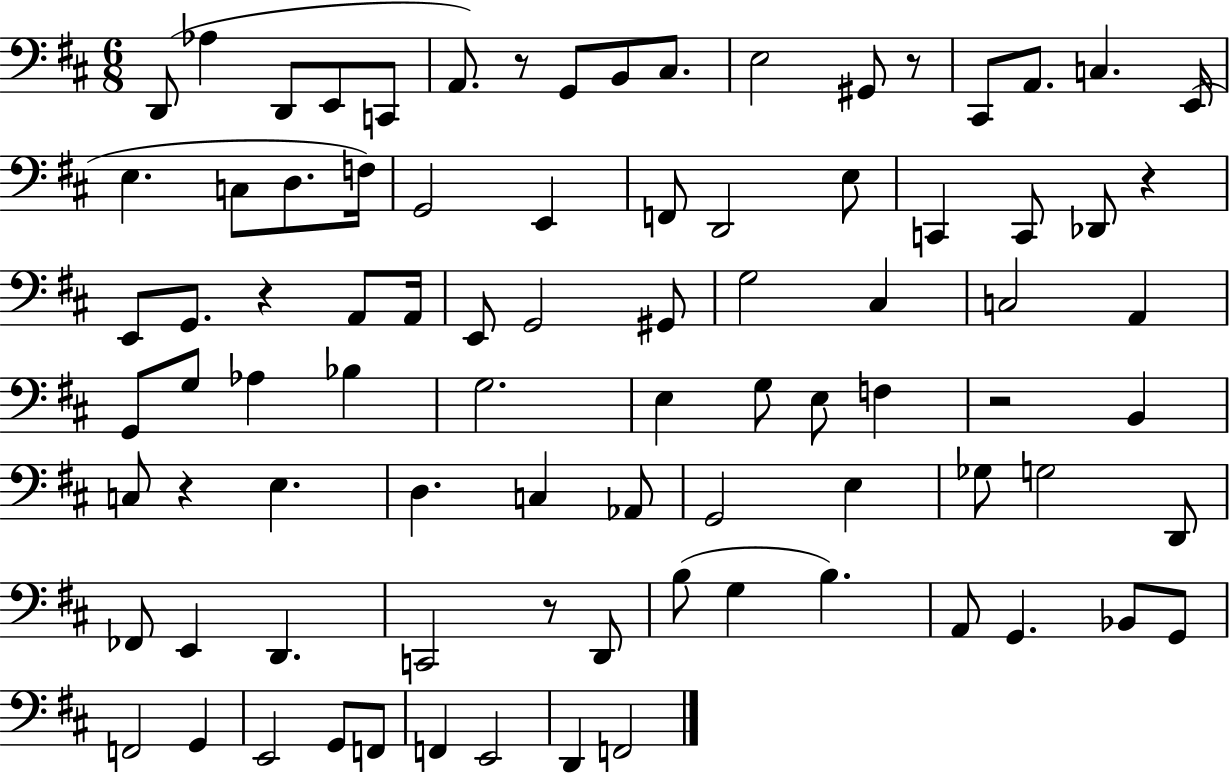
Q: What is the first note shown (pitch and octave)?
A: D2